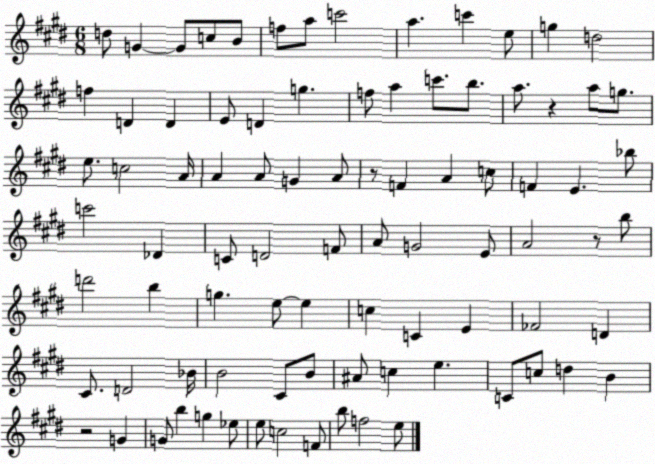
X:1
T:
M:6/8
L:1/8
K:E
=d =G2- =G =c B | =f a =c'4 | a3 =c'2 e | =g2 =d4 |
=f2 =D2 =D2 | E =D2 =g3 | =f a2 =c'3/2 b3/2 | a3/2 z2 a =g3/2 |
e3/2 =c4 A/2 | A2 A =G2 A | z =F2 A2 =c | =F2 E3 _b |
=c'4 _D2 | =C =D4 =F | A =G4 E | A4 z b |
=d'4 b2 | =g3 e- e2 | =c2 =C2 E2 | _F4 =D2 |
C3/2 =D4 _B/2 | B4 C B | ^A =c2 e3 | =C =c =d2 B2 |
z4 =G2 | =G b2 =g2 _e | e =c4 =F | b =f4 e |]